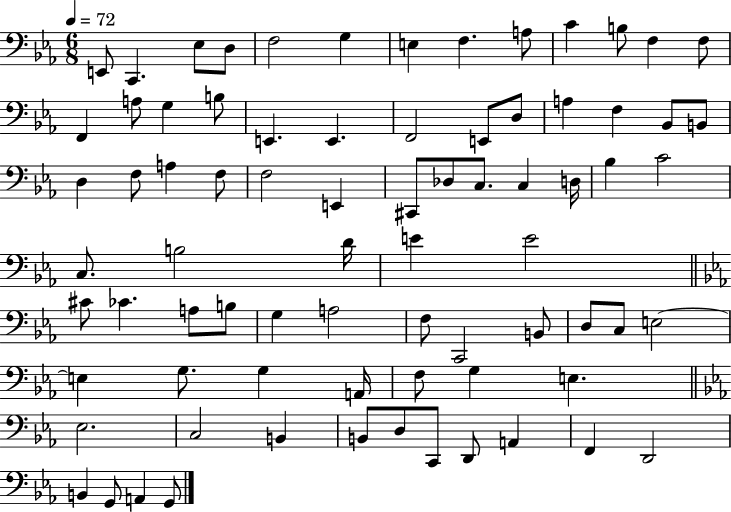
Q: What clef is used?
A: bass